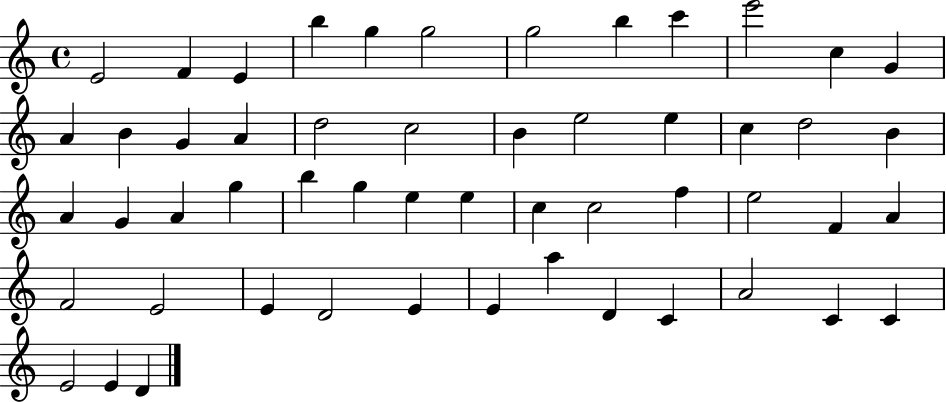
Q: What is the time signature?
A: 4/4